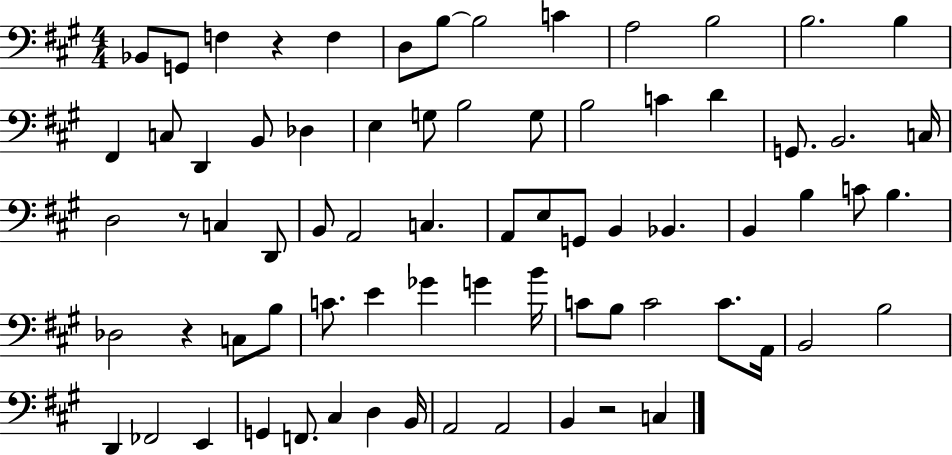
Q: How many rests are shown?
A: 4